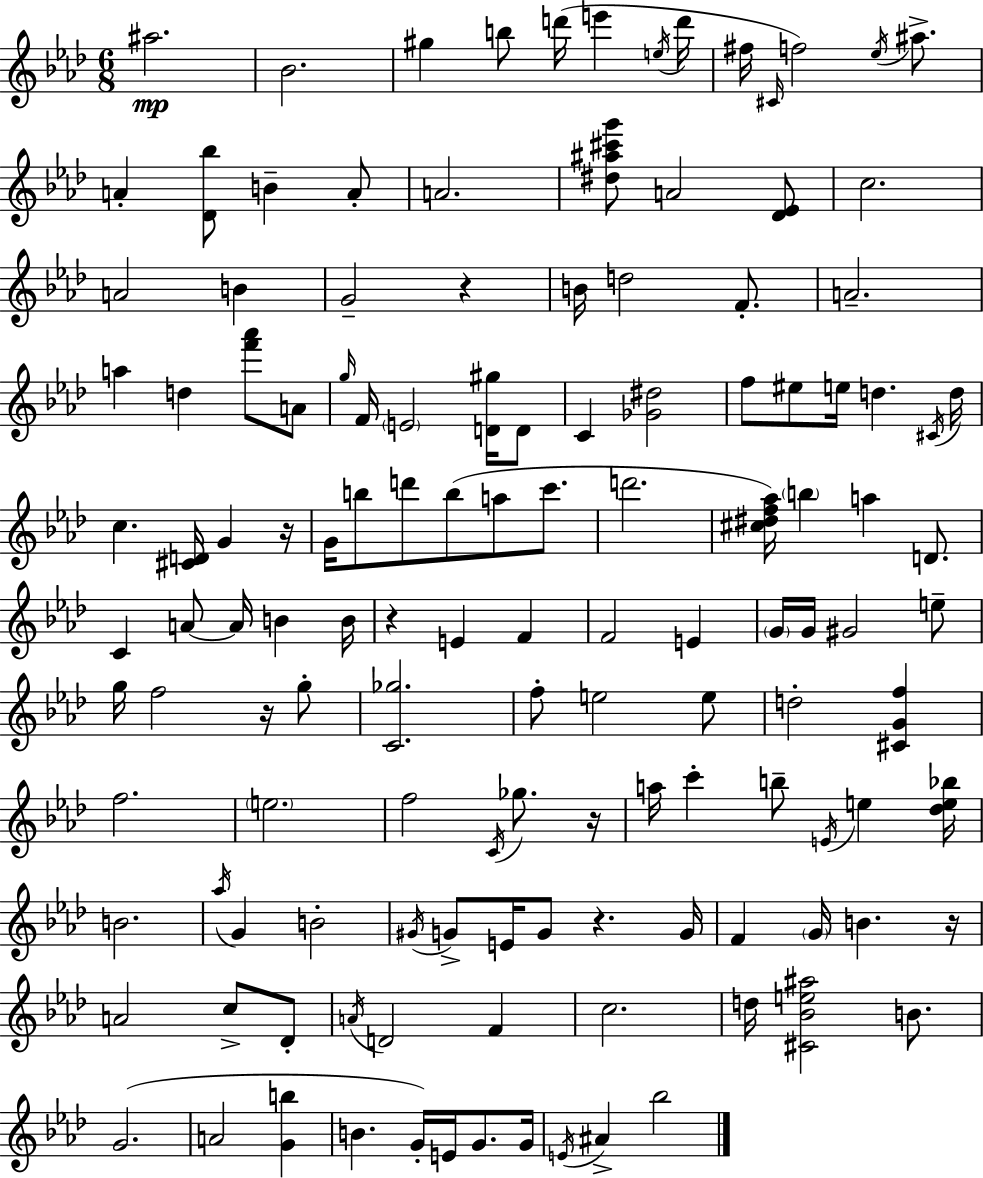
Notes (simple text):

A#5/h. Bb4/h. G#5/q B5/e D6/s E6/q {E5/s} D6/s F#5/s {C#4/s} F5/h {Eb5/s} A#5/e. A4/q [Db4,Bb5]/e B4/q A4/e A4/h. [D#5,A#5,C#6,G6]/e A4/h [Db4,Eb4]/e C5/h. A4/h B4/q G4/h R/q B4/s D5/h F4/e. A4/h. A5/q D5/q [F6,Ab6]/e A4/e {G5/s} F4/s E4/h [D4,G#5]/s D4/e C4/q [Gb4,D#5]/h F5/e E#5/e E5/s D5/q. {C#4/s} D5/s C5/q. [C#4,D4]/s G4/q R/s G4/s B5/e D6/e B5/e A5/e C6/e. D6/h. [C#5,D#5,F5,Ab5]/s B5/q A5/q D4/e. C4/q A4/e A4/s B4/q B4/s R/q E4/q F4/q F4/h E4/q G4/s G4/s G#4/h E5/e G5/s F5/h R/s G5/e [C4,Gb5]/h. F5/e E5/h E5/e D5/h [C#4,G4,F5]/q F5/h. E5/h. F5/h {C4/s} Gb5/e. R/s A5/s C6/q B5/e {E4/s} E5/q [Db5,E5,Bb5]/s B4/h. {Ab5/s} G4/q B4/h {G#4/s} G4/e E4/s G4/e R/q. G4/s F4/q G4/s B4/q. R/s A4/h C5/e Db4/e {A4/s} D4/h F4/q C5/h. D5/s [C#4,Bb4,E5,A#5]/h B4/e. G4/h. A4/h [G4,B5]/q B4/q. G4/s E4/s G4/e. G4/s {E4/s} A#4/q Bb5/h